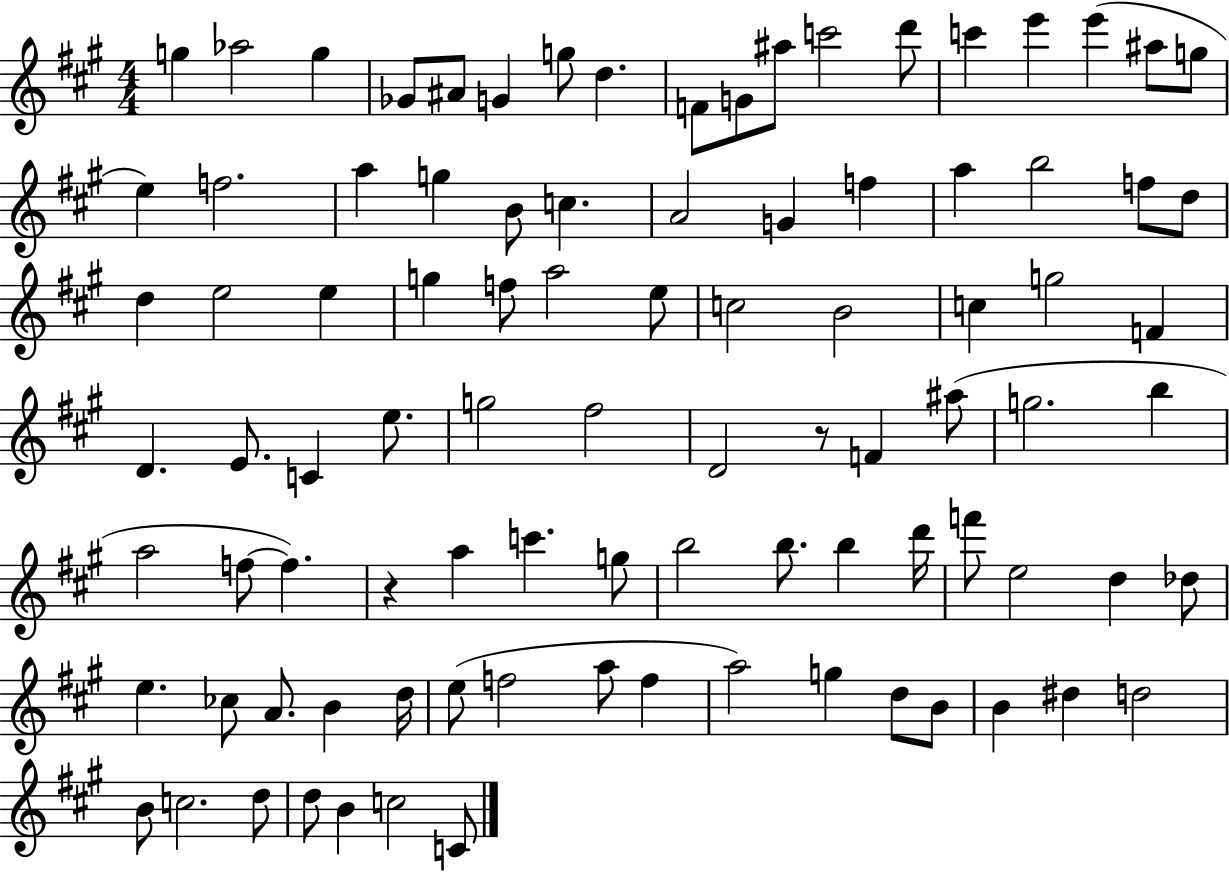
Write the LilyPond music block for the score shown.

{
  \clef treble
  \numericTimeSignature
  \time 4/4
  \key a \major
  g''4 aes''2 g''4 | ges'8 ais'8 g'4 g''8 d''4. | f'8 g'8 ais''8 c'''2 d'''8 | c'''4 e'''4 e'''4( ais''8 g''8 | \break e''4) f''2. | a''4 g''4 b'8 c''4. | a'2 g'4 f''4 | a''4 b''2 f''8 d''8 | \break d''4 e''2 e''4 | g''4 f''8 a''2 e''8 | c''2 b'2 | c''4 g''2 f'4 | \break d'4. e'8. c'4 e''8. | g''2 fis''2 | d'2 r8 f'4 ais''8( | g''2. b''4 | \break a''2 f''8~ f''4.) | r4 a''4 c'''4. g''8 | b''2 b''8. b''4 d'''16 | f'''8 e''2 d''4 des''8 | \break e''4. ces''8 a'8. b'4 d''16 | e''8( f''2 a''8 f''4 | a''2) g''4 d''8 b'8 | b'4 dis''4 d''2 | \break b'8 c''2. d''8 | d''8 b'4 c''2 c'8 | \bar "|."
}